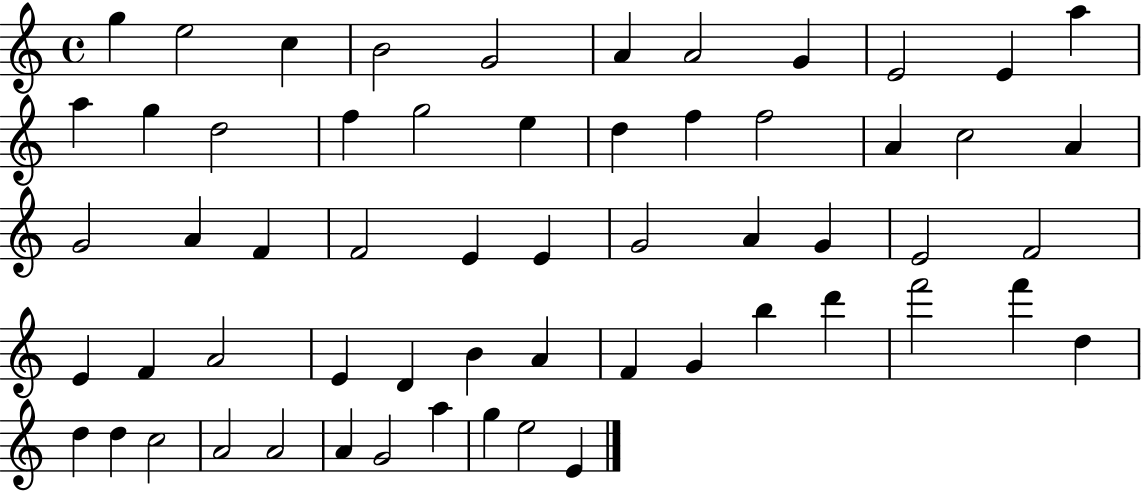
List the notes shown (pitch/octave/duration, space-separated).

G5/q E5/h C5/q B4/h G4/h A4/q A4/h G4/q E4/h E4/q A5/q A5/q G5/q D5/h F5/q G5/h E5/q D5/q F5/q F5/h A4/q C5/h A4/q G4/h A4/q F4/q F4/h E4/q E4/q G4/h A4/q G4/q E4/h F4/h E4/q F4/q A4/h E4/q D4/q B4/q A4/q F4/q G4/q B5/q D6/q F6/h F6/q D5/q D5/q D5/q C5/h A4/h A4/h A4/q G4/h A5/q G5/q E5/h E4/q